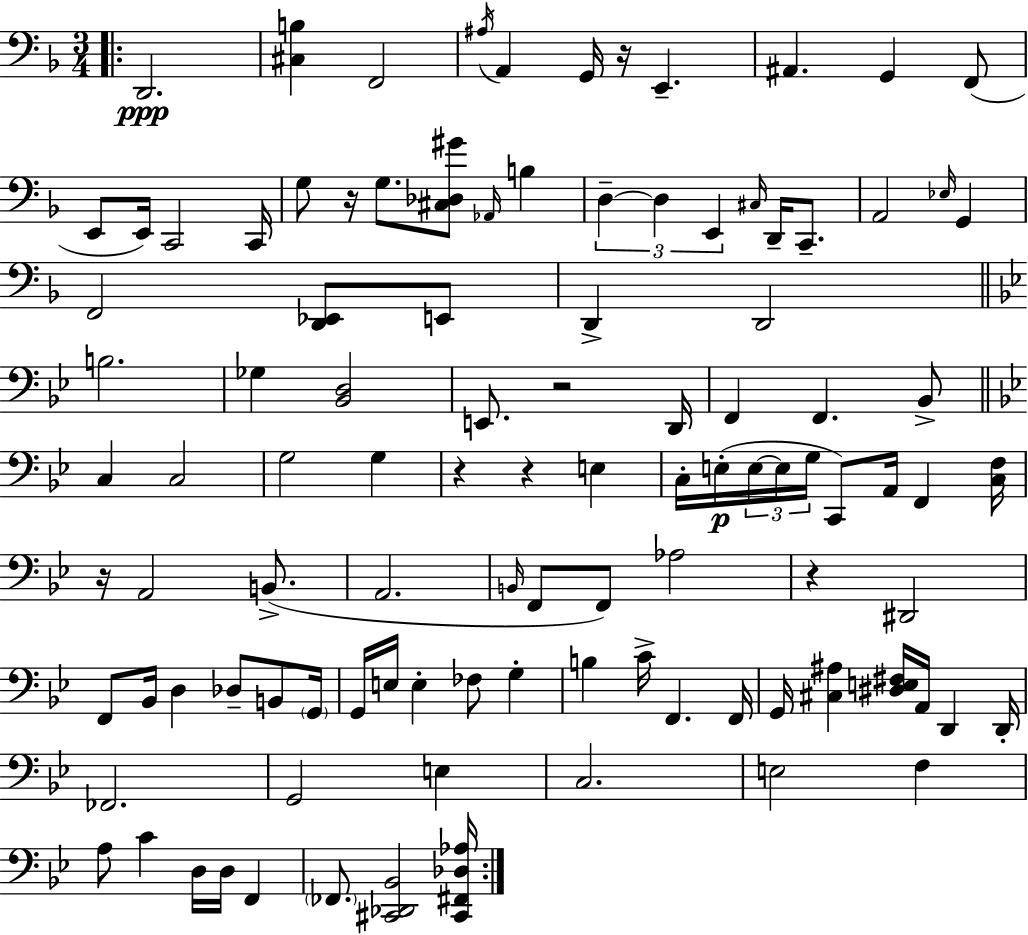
D2/h. [C#3,B3]/q F2/h {A#3/s} A2/q G2/s R/s E2/q. A#2/q. G2/q F2/e E2/e E2/s C2/h C2/s G3/e R/s G3/e. [C#3,Db3,G#4]/e {Ab2/s} B3/q 3(D3/q D3/q E2/q) {C#3/s} D2/s C2/e. A2/h {Eb3/s} G2/q F2/h [D2,Eb2]/e E2/e D2/q D2/h B3/h. Gb3/q [Bb2,D3]/h E2/e. R/h D2/s F2/q F2/q. Bb2/e C3/q C3/h G3/h G3/q R/q R/q E3/q C3/s E3/s 3(E3/s E3/s G3/s) C2/e A2/s F2/q [C3,F3]/s R/s A2/h B2/e. A2/h. {B2/s} F2/e F2/e Ab3/h R/q D#2/h F2/e Bb2/s D3/q Db3/e B2/e G2/s G2/s E3/s E3/q Fb3/e G3/q B3/q C4/s F2/q. F2/s G2/s [C#3,A#3]/q [D#3,E3,F#3]/s A2/s D2/q D2/s Fb2/h. G2/h E3/q C3/h. E3/h F3/q A3/e C4/q D3/s D3/s F2/q Fb2/e. [C#2,Db2,Bb2]/h [C#2,F#2,Db3,Ab3]/s